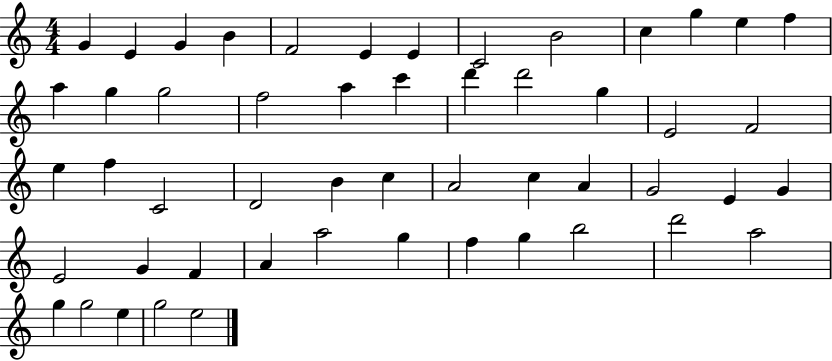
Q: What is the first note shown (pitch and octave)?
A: G4